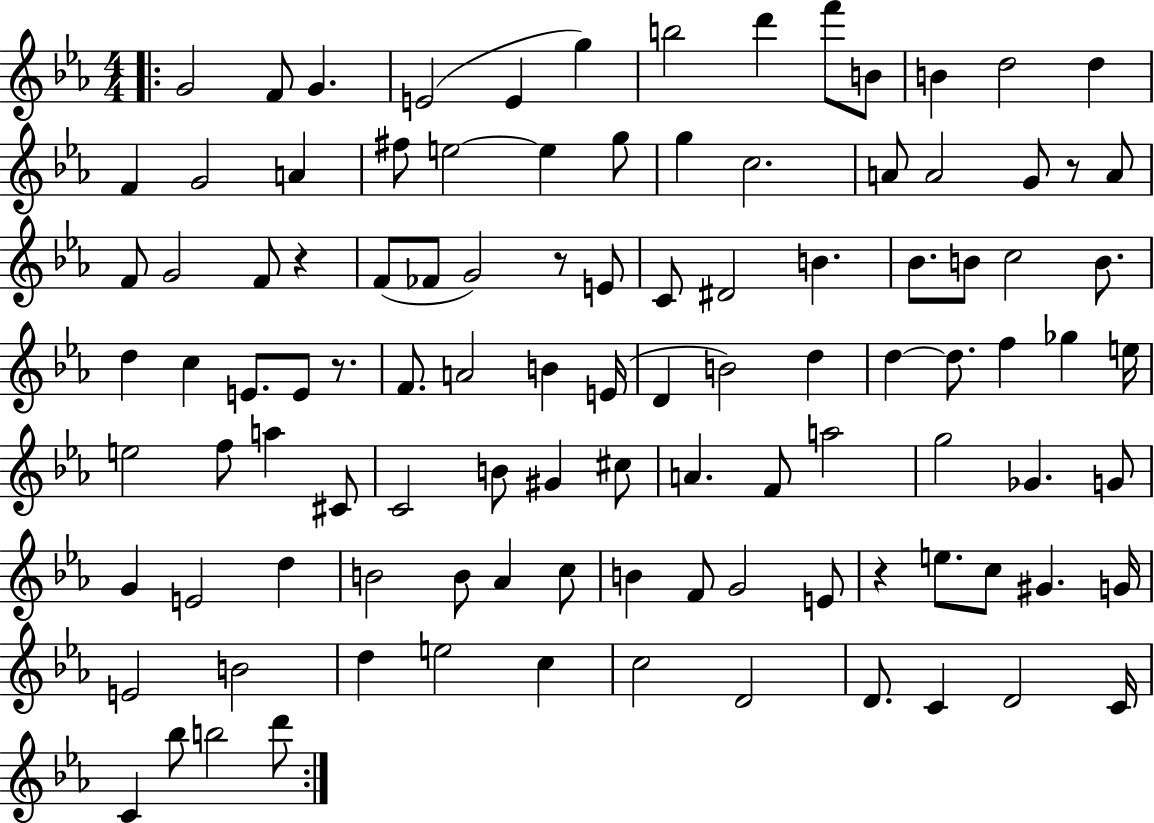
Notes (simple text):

G4/h F4/e G4/q. E4/h E4/q G5/q B5/h D6/q F6/e B4/e B4/q D5/h D5/q F4/q G4/h A4/q F#5/e E5/h E5/q G5/e G5/q C5/h. A4/e A4/h G4/e R/e A4/e F4/e G4/h F4/e R/q F4/e Fb4/e G4/h R/e E4/e C4/e D#4/h B4/q. Bb4/e. B4/e C5/h B4/e. D5/q C5/q E4/e. E4/e R/e. F4/e. A4/h B4/q E4/s D4/q B4/h D5/q D5/q D5/e. F5/q Gb5/q E5/s E5/h F5/e A5/q C#4/e C4/h B4/e G#4/q C#5/e A4/q. F4/e A5/h G5/h Gb4/q. G4/e G4/q E4/h D5/q B4/h B4/e Ab4/q C5/e B4/q F4/e G4/h E4/e R/q E5/e. C5/e G#4/q. G4/s E4/h B4/h D5/q E5/h C5/q C5/h D4/h D4/e. C4/q D4/h C4/s C4/q Bb5/e B5/h D6/e